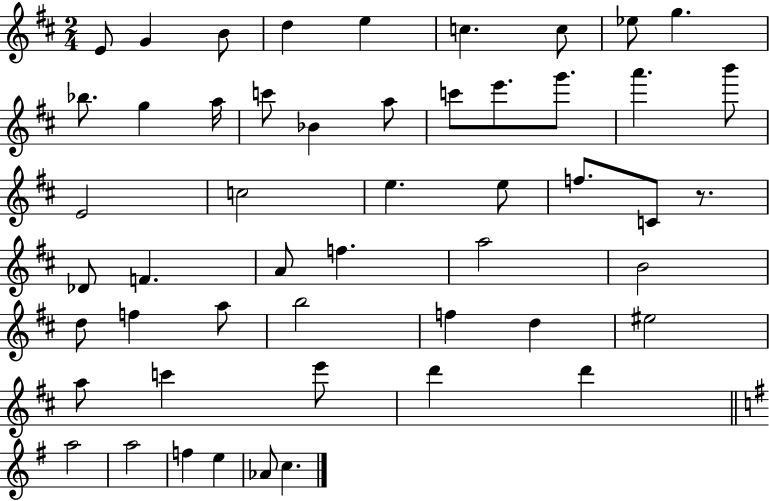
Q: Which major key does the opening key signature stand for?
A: D major